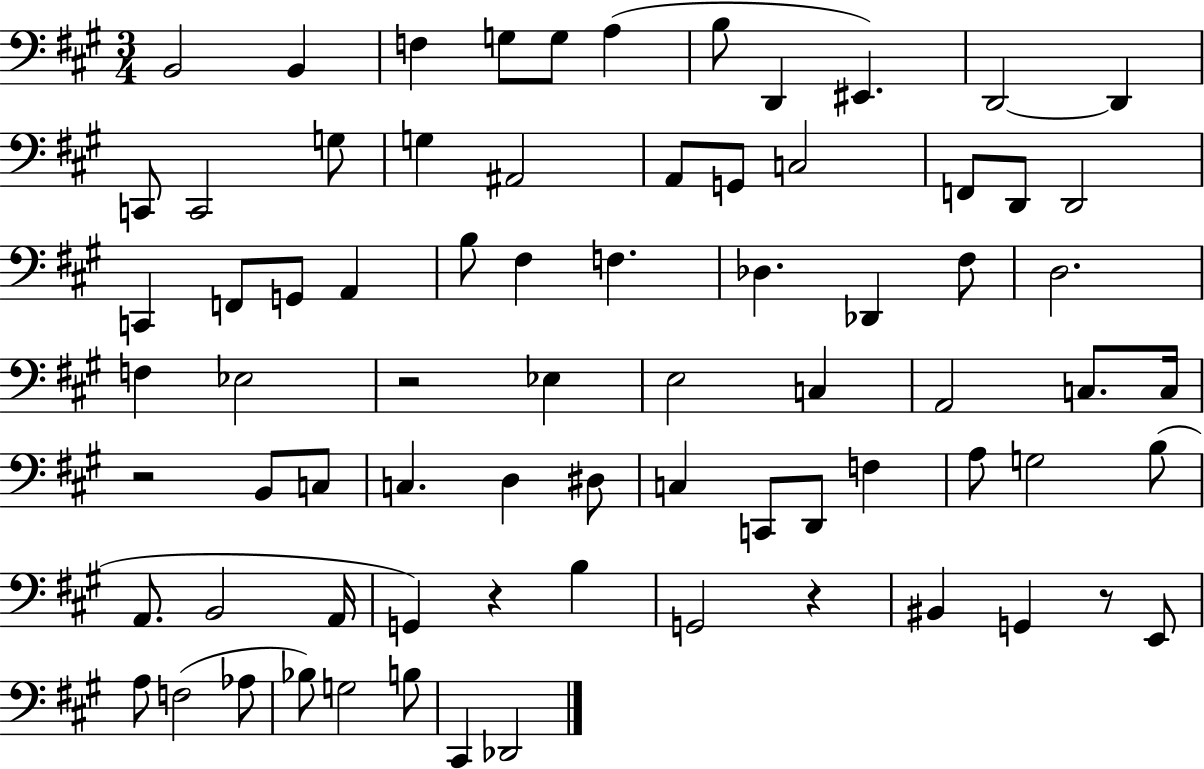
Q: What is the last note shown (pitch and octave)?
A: Db2